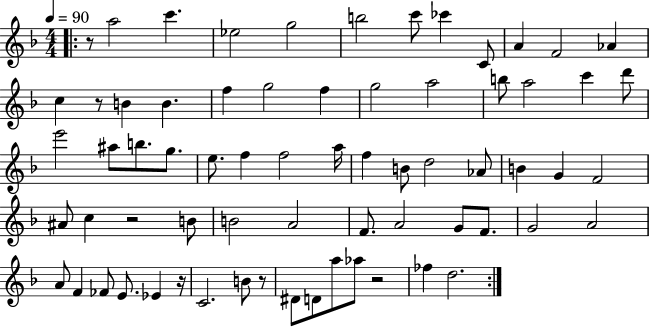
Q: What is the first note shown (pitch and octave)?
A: A5